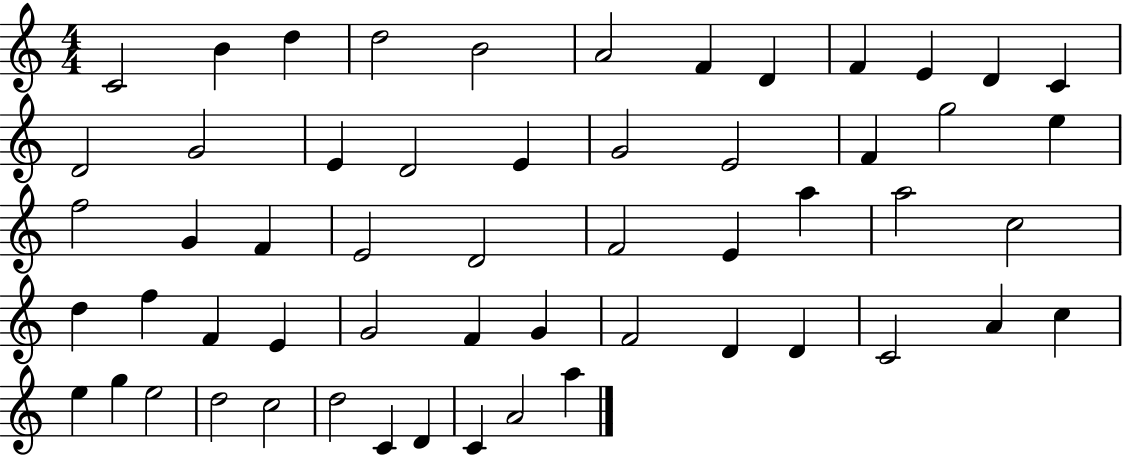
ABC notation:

X:1
T:
M:4/4
L:1/8
K:C
C4 B2 d2 | d4 B4 | A4 F2 D2 | F2 E2 D2 C2 |
D4 G4 | E2 D4 E2 | G4 E4 | F2 g4 e2 |
f4 G2 F2 | E4 D4 | F4 E2 a2 | a4 c4 |
d2 f2 F2 E2 | G4 F2 G2 | F4 D2 D2 | C4 A2 c2 |
e2 g2 e4 | d4 c4 | d4 C2 D2 | C2 A4 a2 |]